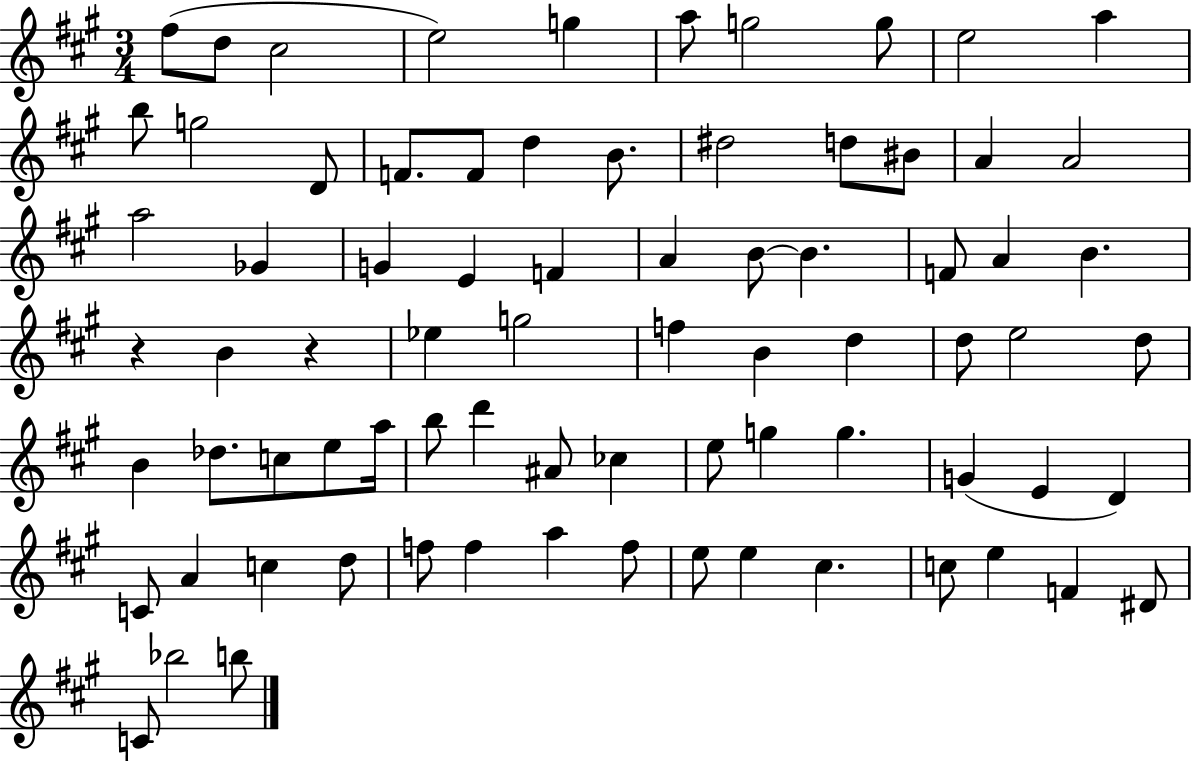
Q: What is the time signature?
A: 3/4